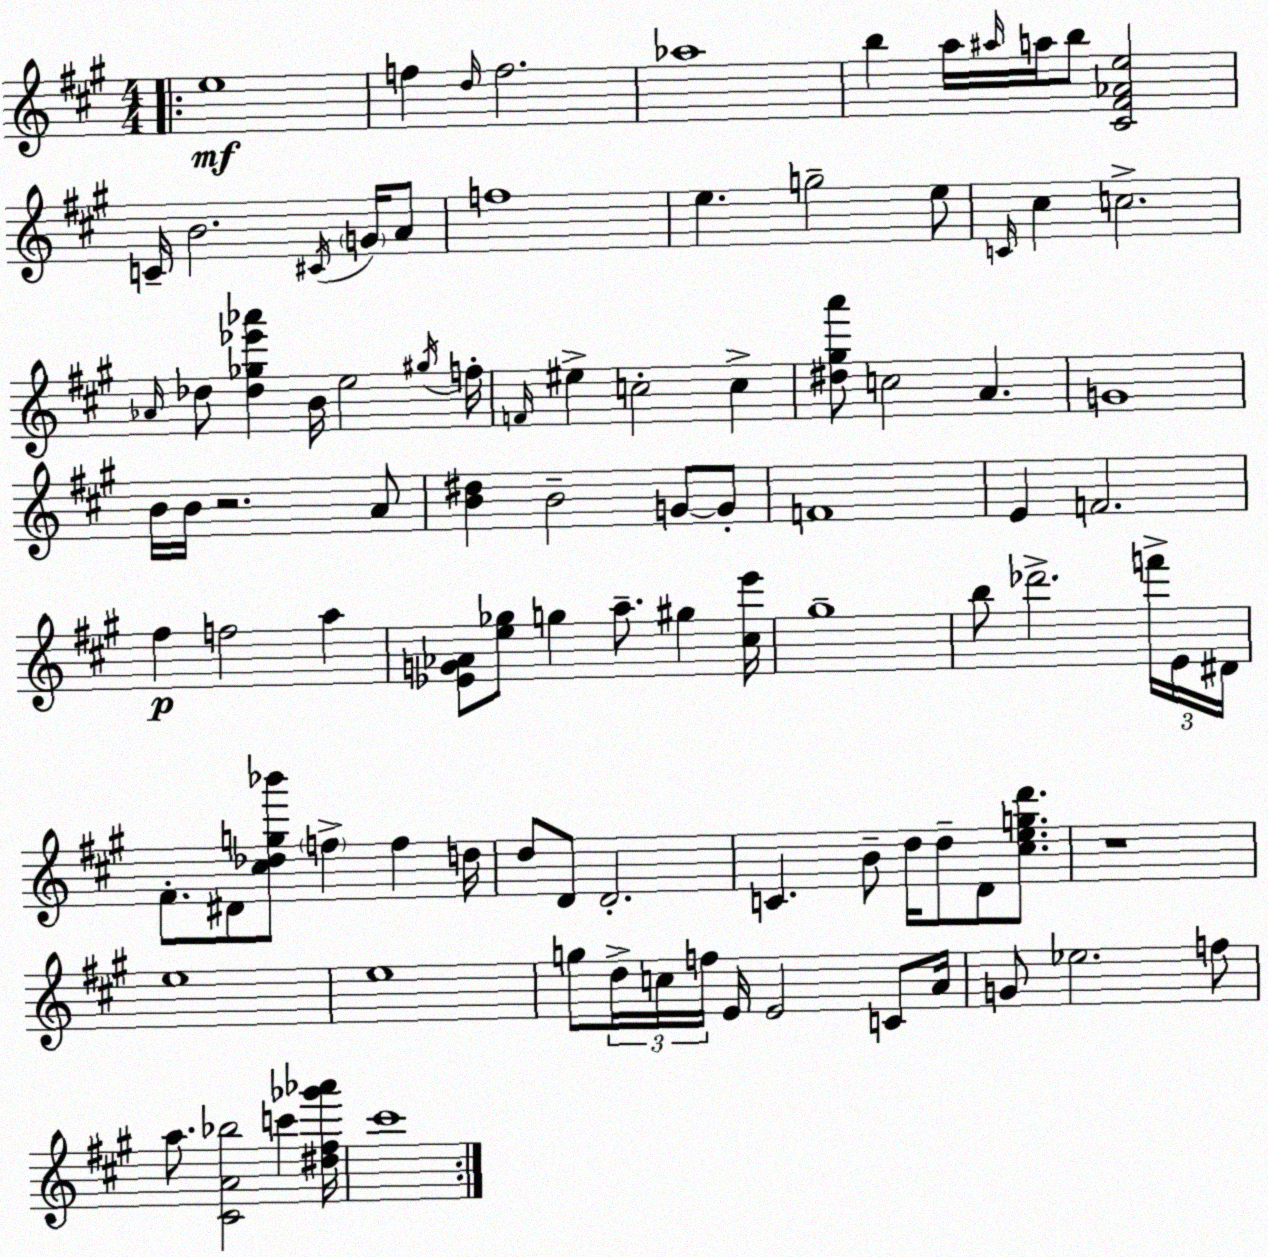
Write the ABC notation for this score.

X:1
T:
M:4/4
L:1/8
K:A
|: !mf!e8 | =f2 {d/2} =f6 | _a8 | b2 a/2 {^a/2} =a/2 b [CF_Ae]4 |
!tenuto!=C/2 B6 {/^C/2} =G/2 A | =f8 | e3 !tenuto!=g4 e | {=C/2} ^c2 !accent!=c6 |
{_A/2} _d [_d_g_e'_a']2 B/2 =e4 {/^g/2} .=f/2 | {=F/2} !accent!^e2 .=c4 !accent!=c2 | [^dga'] =c4 A3 | =G8 |
B/2 B/2 z6 A | [B^d]2 !tenuto!B4 =G- .=G | =F8 | E2 =F6 |
!p!f2 =f4 a2 | [_E=G_A] [=e_g] =g2 !tenuto!=a3/2 ^g2 [c=e']/2 | !tenuto!g8 | b !accent!_d'6 (3!accent!=f'/2 E/2 ^D/2 |
.F3/2 ^D [c_d=g_b'] !accent!=f2 =f2 =d/2 | d D .D6 | =C3 !tenuto!B d/2 !tenuto!d D [^ce=gd']3/2 | z8 |
e8 | e8 | =g (3!accent!d/2 =c/2 =f/2 E/2 E4 =C A/2 | =G _e6 =f |
a3/2 [CA_b]4 =c'2 [^df_g'_a']/2 | c'8 :|